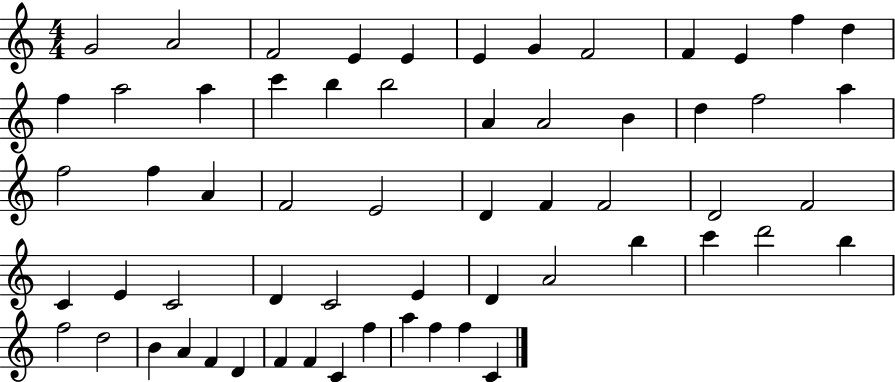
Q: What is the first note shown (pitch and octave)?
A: G4